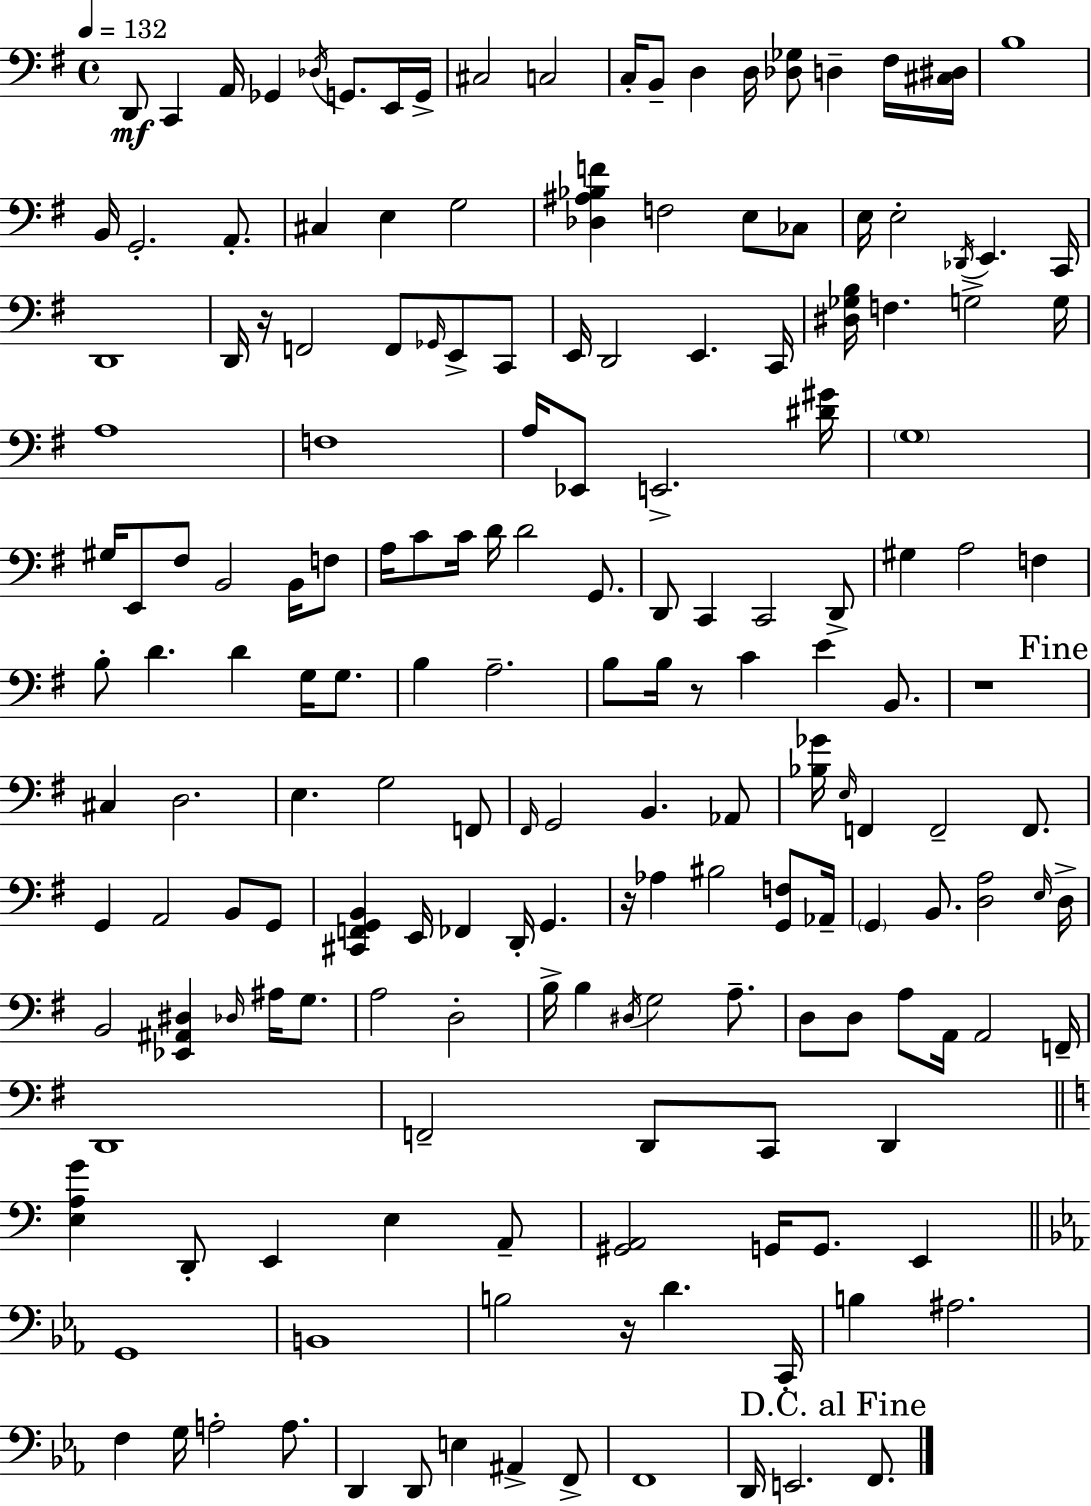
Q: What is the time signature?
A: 4/4